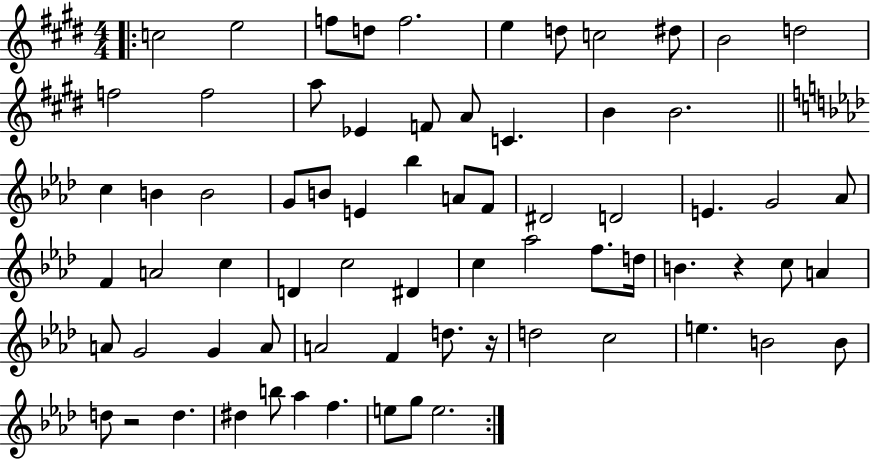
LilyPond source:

{
  \clef treble
  \numericTimeSignature
  \time 4/4
  \key e \major
  \repeat volta 2 { \bar ".|:" c''2 e''2 | f''8 d''8 f''2. | e''4 d''8 c''2 dis''8 | b'2 d''2 | \break f''2 f''2 | a''8 ees'4 f'8 a'8 c'4. | b'4 b'2. | \bar "||" \break \key aes \major c''4 b'4 b'2 | g'8 b'8 e'4 bes''4 a'8 f'8 | dis'2 d'2 | e'4. g'2 aes'8 | \break f'4 a'2 c''4 | d'4 c''2 dis'4 | c''4 aes''2 f''8. d''16 | b'4. r4 c''8 a'4 | \break a'8 g'2 g'4 a'8 | a'2 f'4 d''8. r16 | d''2 c''2 | e''4. b'2 b'8 | \break d''8 r2 d''4. | dis''4 b''8 aes''4 f''4. | e''8 g''8 e''2. | }
}